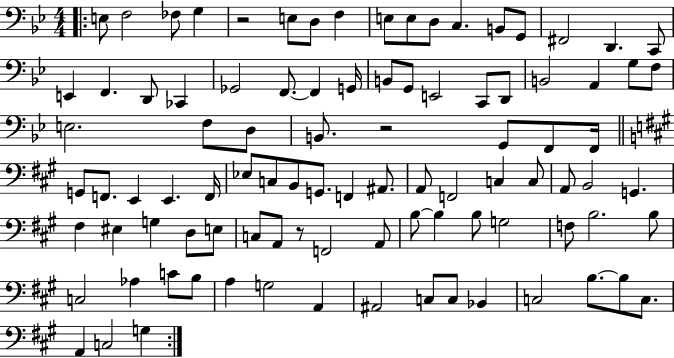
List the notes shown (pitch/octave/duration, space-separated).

E3/e F3/h Fb3/e G3/q R/h E3/e D3/e F3/q E3/e E3/e D3/e C3/q. B2/e G2/e F#2/h D2/q. C2/e E2/q F2/q. D2/e Cb2/q Gb2/h F2/e. F2/q G2/s B2/e G2/e E2/h C2/e D2/e B2/h A2/q G3/e F3/e E3/h. F3/e D3/e B2/e. R/h G2/e F2/e F2/s G2/e F2/e. E2/q E2/q. F2/s Eb3/e C3/e B2/e G2/e. F2/q A#2/e. A2/e F2/h C3/q C3/e A2/e B2/h G2/q. F#3/q E#3/q G3/q D3/e E3/e C3/e A2/e R/e F2/h A2/e B3/e B3/q B3/e G3/h F3/e B3/h. B3/e C3/h Ab3/q C4/e B3/e A3/q G3/h A2/q A#2/h C3/e C3/e Bb2/q C3/h B3/e. B3/e C3/e. A2/q C3/h G3/q